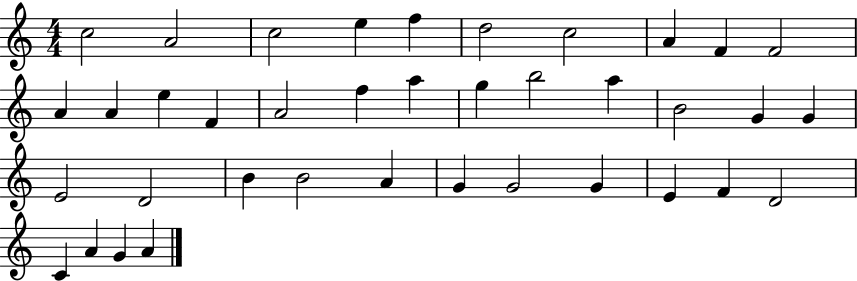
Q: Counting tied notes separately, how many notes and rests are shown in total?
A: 38